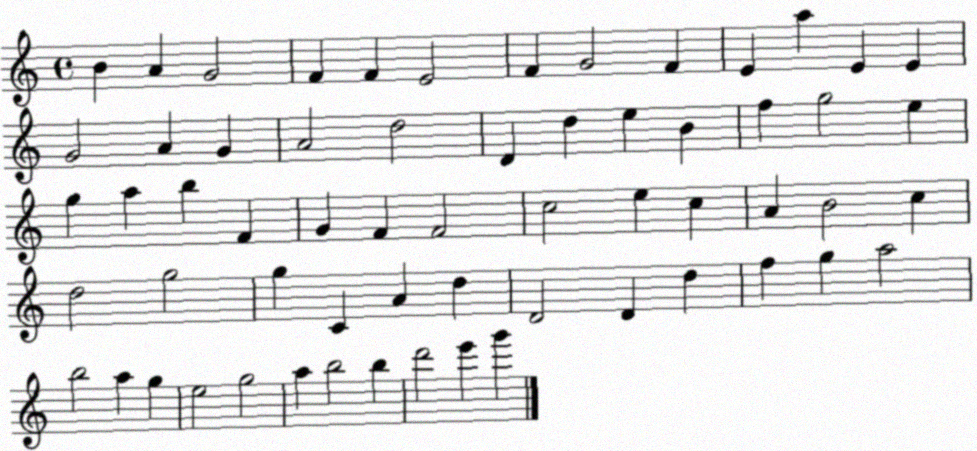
X:1
T:
M:C
L:1/8
K:C
B2 A2 G4 | F2 F2 E4 | F2 G4 F2 | E2 a2 E2 E2 |
G4 A2 G2 | A4 d4 | D2 d2 e2 B2 | f2 g4 e2 |
g2 a2 b2 F2 | G2 F2 F4 | c4 e2 c2 | A2 B4 c2 |
d4 g4 | g2 C2 A2 d2 | D4 D2 d2 | f2 g2 a4 |
b4 a2 g2 | e4 g4 | a2 b4 b2 | d'4 e'2 g'2 |]